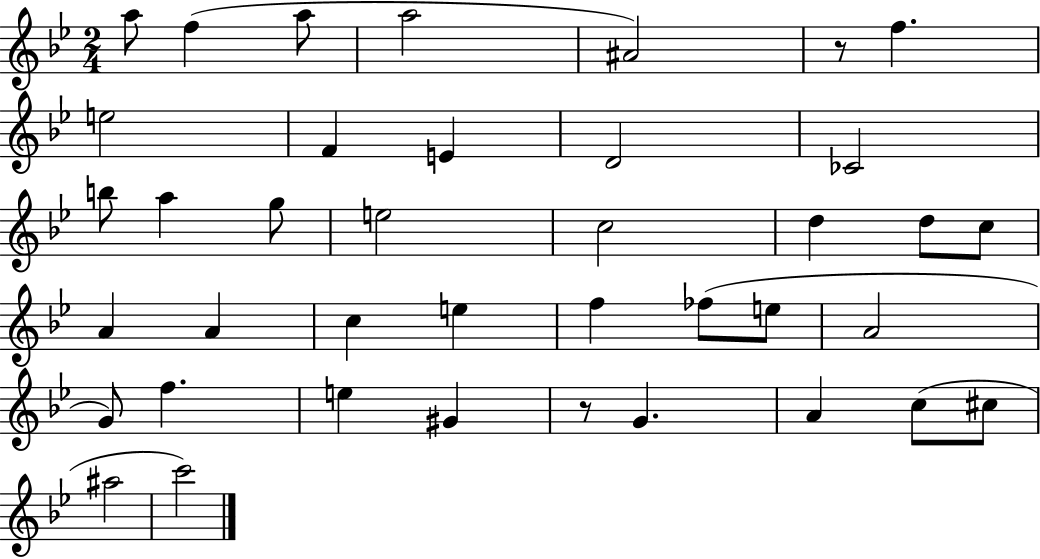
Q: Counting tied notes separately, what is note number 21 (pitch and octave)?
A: A4